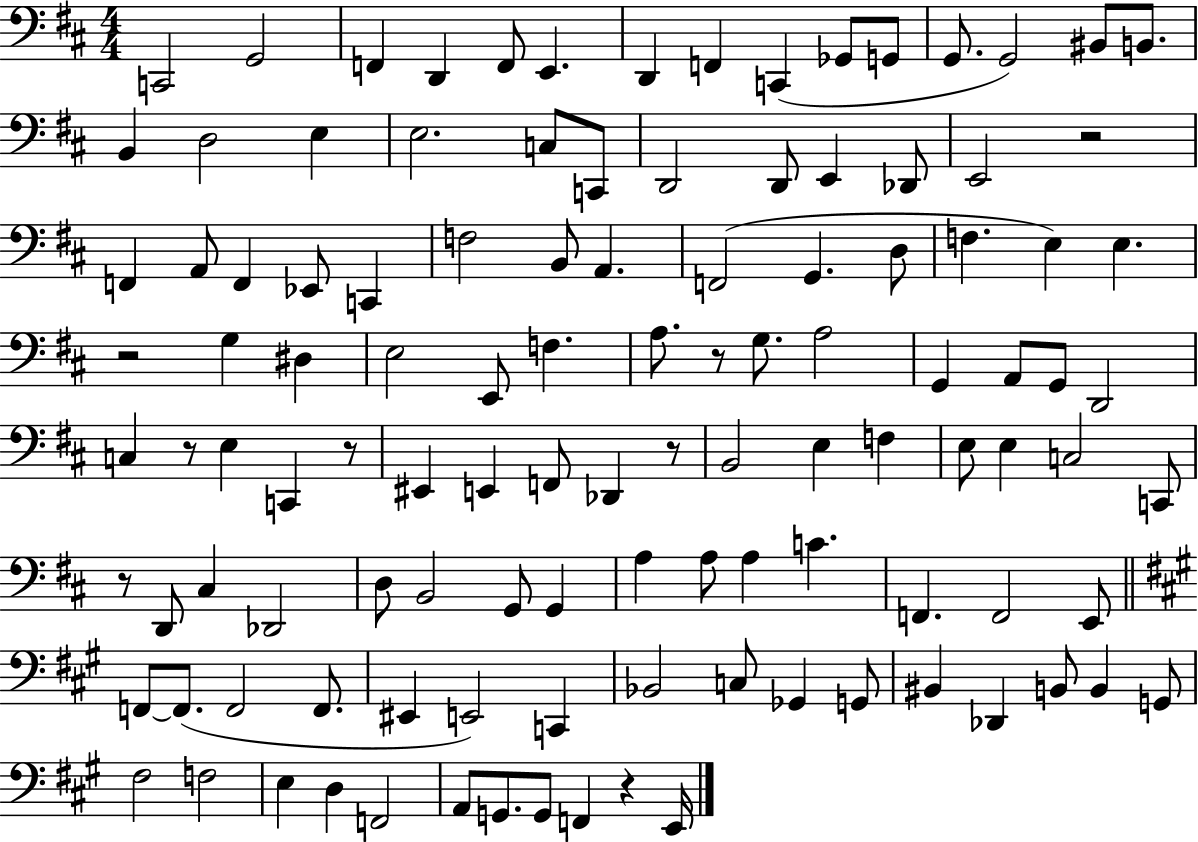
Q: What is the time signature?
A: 4/4